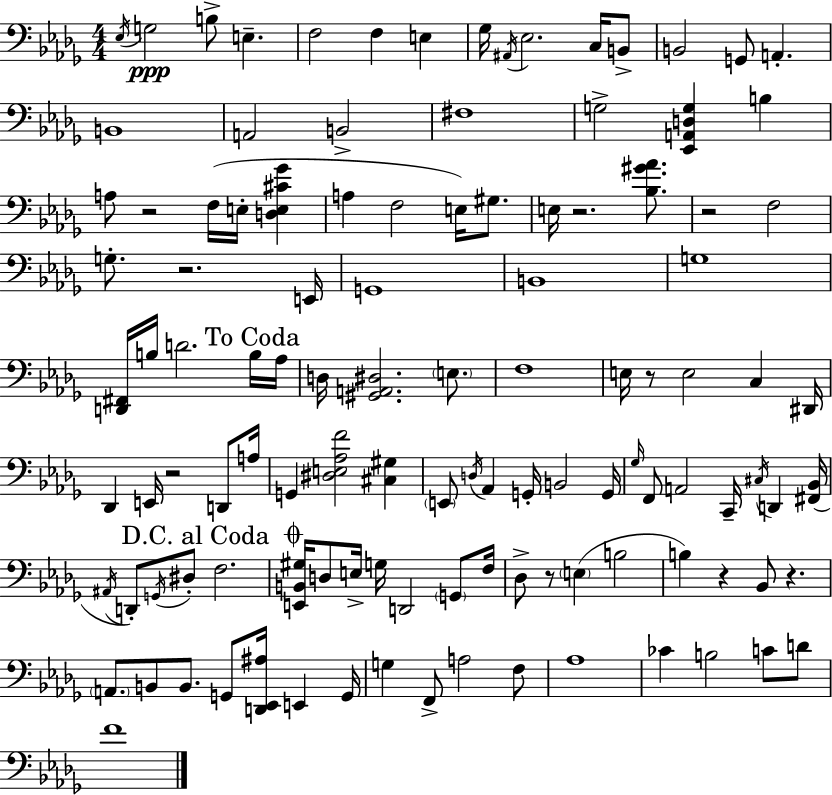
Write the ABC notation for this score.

X:1
T:
M:4/4
L:1/8
K:Bbm clef=bass
{/E,/2} !ppp!=G,4 !accent!=B, !tenuto!=E,3 | F,4 F,2 =E,2 | G,/2 {/^A,,/2} E,6 C,/2 !accent!=B,, | =B,,4 =G,, .=A,,3 |
=B,,8 | =A,,4 !accent!=B,,4 | ^F,8 | !accent!=G,4 [E,,=A,,=D,=G,]2 =B,2 |
=A, z4 (F,/2 .=E,/2 [=D,=E,^CG]2 | =A,2 F,4 =E,/2) ^G,3/2 | =E,/2 z6 [B,^GA]3/2 | z4 F,4 |
.=G,3/2 z6 =E,,/2 | =G,,8 | =B,,8 | =G,8 |
[=D,,^F,,]/2 =B,/2 =D6 =B,/2 A,/2 "^To Coda"| =D,/2 [^G,,=A,,^D,]6 =E,3/2 | F,8 | =E,/2 z =E,4 C,2 ^D,,/2 |
D,,2 =E,,/2 z4 =D,, =A,/2 | =G,,2 [^D,=E,A,F]4 [^C,^G,]2 | =E,, {/=D,/2} A,,2 .=G,,/2 =B,,4 =G,,/2 | {G,/2} F,, =A,,4 !tenuto!C,,/2 {/^C,/2} =D,,2 ([^F,,B,,]/2 |
{/^A,,/2} .=D,,) {/=G,,/2} .^D, F,6 "^D.C. al Coda"| !coda![=E,,=B,,^G,]/2 =D, !accent!=E,/2 =G,/2 =D,,4 =G,, F,/2 | !accent!D, z (=E,2 =B,4 | =B,2) z2 _B,, z3 |
=A,,3/2 =B,, =B,,3/2 =G,, [=D,,E,,^A,]/2 =E,,2 =G,,/2 | =G,2 !accent!F,, =A,4 F, | A,8 | _C2 =B,4 =C =D |
F8 |]